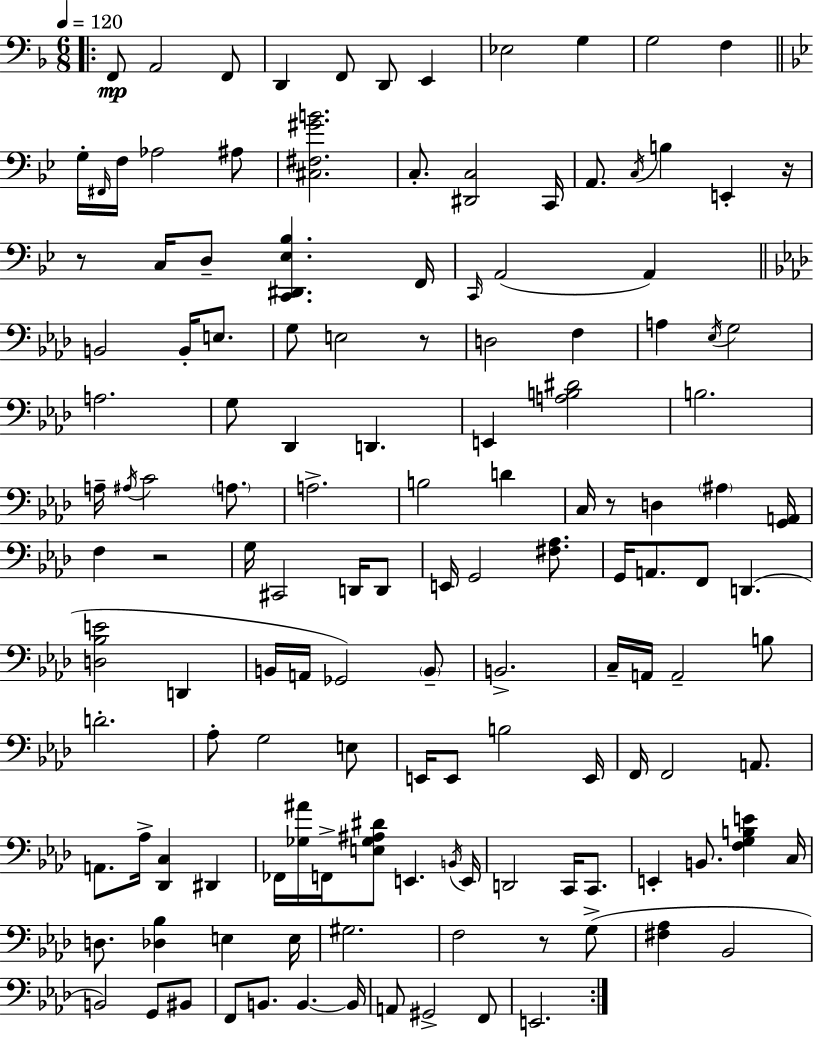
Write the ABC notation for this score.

X:1
T:
M:6/8
L:1/8
Q:1/4=120
K:Dm clef=bass
|: !mp!F,, A,,4 F,, | D,,2 F,, D,, E,,2 | _E,4 G,2 | G,4 F,2 ||
K:Bb clef=bass
.G,/2 {^F,,/2} =F,/2 _A,4 ^A, | [^C,^F,^G=B]6 | .C,3/2 [^D,,C,]4 C,,/2 | A,,3/2 {/C,/2} =B,2 .=E,,2 z/2 |
z C,/2 !tenuto!D, [C,,^D,,E,B,]3 F,,/2 | {C,,/2} (A,,4 A,,2) ||
K:Fm clef=bass
=B,,4 .=B,,/2 =E,3/2 | G, =E,4 z | =D,4 F,2 | =A,2 {/E,/2} G,4 |
=A,6 | G, D,,2 =D,,3 | =E,,2 [=A,=B,^D]4 | =B,6 |
!tenuto!=A,/2 {/^A,/2} C4 =A,3/2 | !accent!=A,6 | =B,4 =D2 | C,/2 z =D,2 ^A,2 [G,,=A,,]/2 |
F,2 z4 | G,/2 ^C,,4 =D,,/2 =D,, | =E,,/2 G,,4 [^F,A,]3/2 | G,,/2 =A,,3/2 F,, (=D,,3 |
[=D,B,=E]4 =D,,2 | =B,,/2 =A,,/2 _G,,4) !tenuto!=B,, | !accent!=B,,6 | !tenuto!C,/2 =A,,/2 !tenuto!=A,,4 =B, |
.=D6 | .A, G,4 =E, | =E,,/2 =E,, =B,4 =E,,/2 | F,,/2 F,,4 =A,,3/2 |
=A,,3/2 !accent!_A,/2 [D,,C,]2 ^D,,2 | _F,,/2 [_G,^A]/2 !accent!=F,,/2 [=E,_G,^A,^D] =E,,3 {/=B,,/2} =E,,/2 | =D,,4 C,,/2 C,,3/2 | .=E,,2 =B,,3/2 [F,G,=B,=E]2 C,/2 |
=D,3/2 [_D,B,]2 =E,2 =E,/2 | ^G,6 | F,4 z (!accent!G, | [^F,A,]2 B,,4 |
=B,,4) G,, ^B,, | F,, =B,,3/2 =B,,3- =B,,/2 | =A,, !accent!^G,,4 F,, | =E,,6 :|